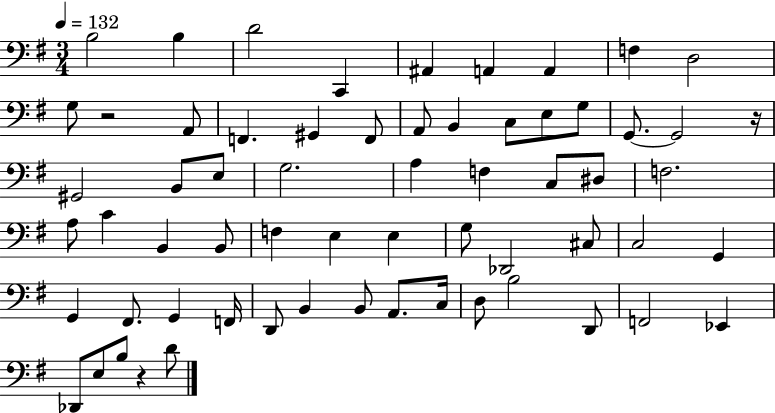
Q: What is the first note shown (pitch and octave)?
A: B3